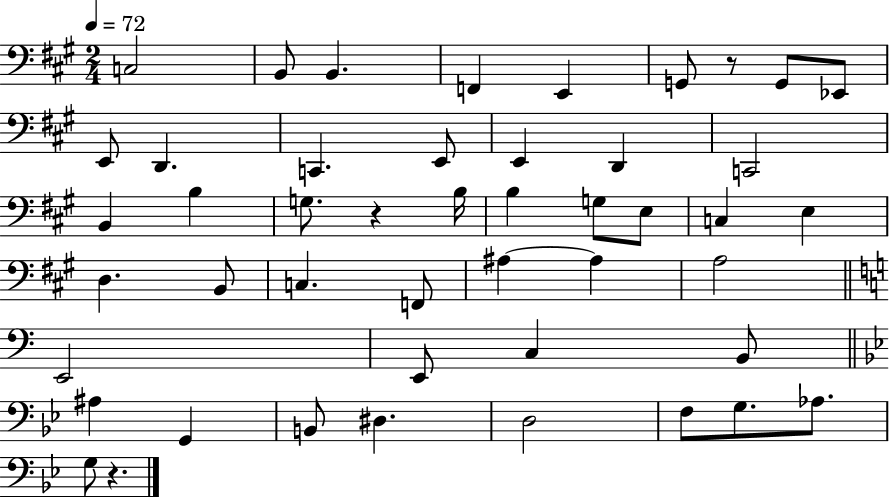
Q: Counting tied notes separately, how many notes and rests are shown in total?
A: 47